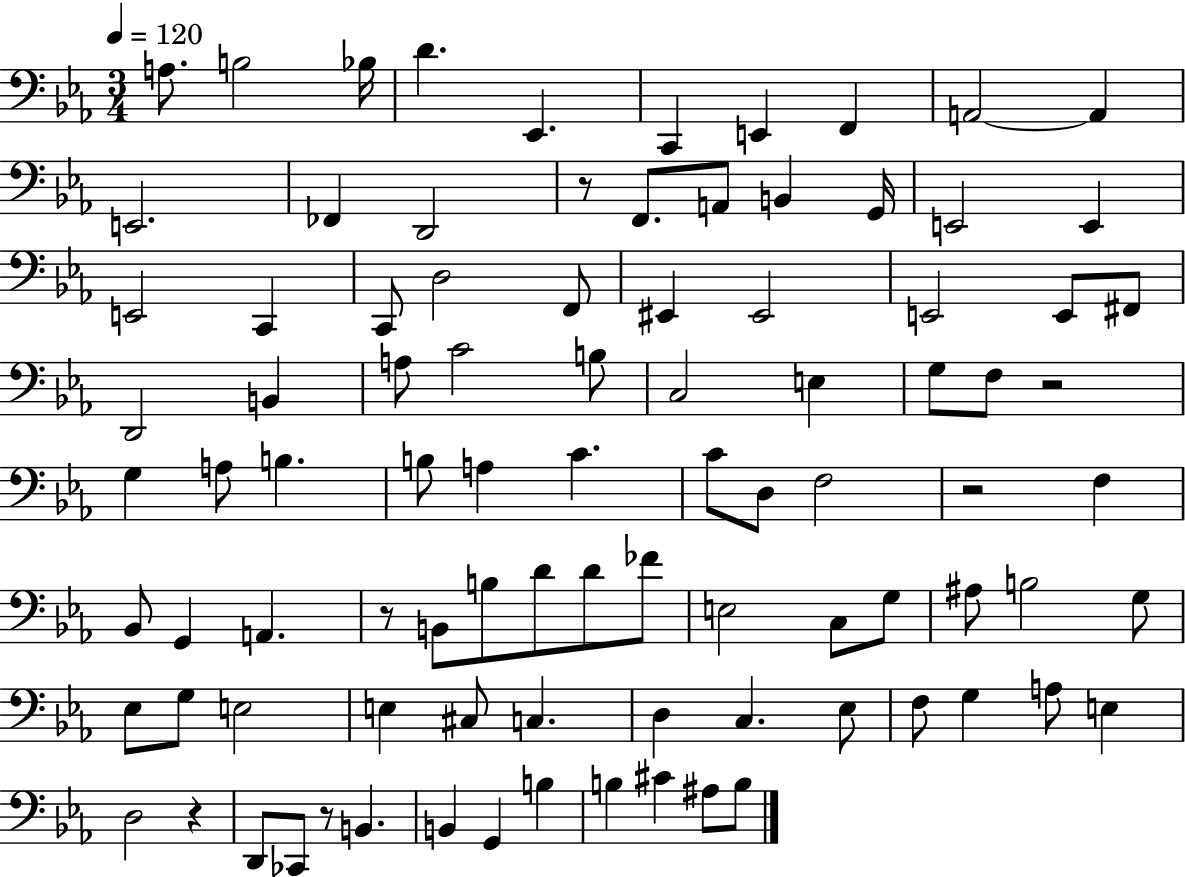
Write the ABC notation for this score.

X:1
T:
M:3/4
L:1/8
Q:1/4=120
K:Eb clef=bass
=A,3/2 =B,4 _B,/2 | D3 E,,3 | C,,2 =E,,2 F,,2 | =A,,4- =A,,2 |
=E,,6 | _F,,2 D,,4 | z F,,3/2 =A,, =B,,2 G,,/2 | =E,,4 =E,,2 |
=E,,4 C,,2 | C,, D,4 F,, | ^E,,2 ^E,,4 | =E,,4 =E,, ^F,, |
D,,4 =B,,2 | =A, C4 =B, | C,4 =E,2 | G, F, z4 |
G,2 =A, =B,3 | =B, =A,2 C3 | C D, F,4 | z4 F,2 |
B,, G,,2 =A,,3 | z =B,, =B, D D _F | =E,4 C, G, | ^A, =B,4 G, |
E, G, =E,4 | =E,2 ^C, =C,3 | D,2 C,3 E, | F, G,2 =A, =E,2 |
D,4 z2 | D,, _C,, z =B,,3 | =B,,2 G,,2 =B,2 | =B,2 ^C2 ^A, =B, |]